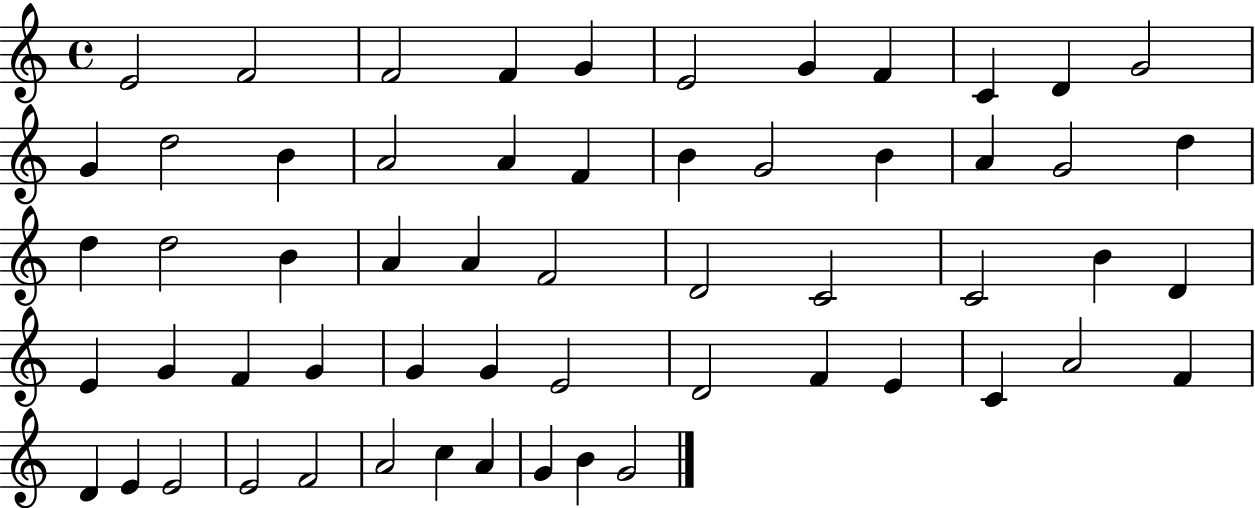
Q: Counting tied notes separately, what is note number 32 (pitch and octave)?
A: C4